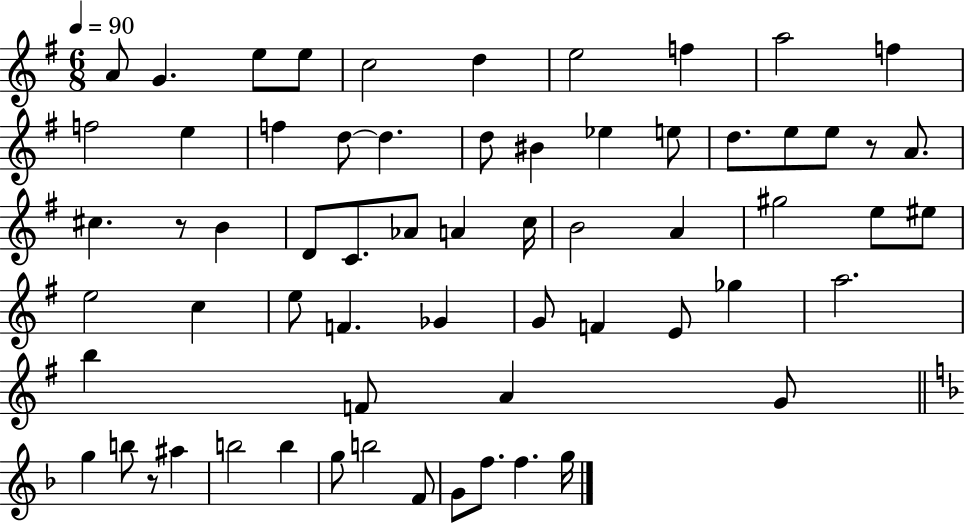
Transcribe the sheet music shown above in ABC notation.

X:1
T:
M:6/8
L:1/8
Q:1/4=90
K:G
A G3 e e | c4 d2 | e4 =f2 | a4 =f2 |
=f4 e2 | =f2 d- d3 | d ^B2 _e2 =e | d3/2 e e z A3/2 |
^c3 z B2 | D C3/2 _A =A2 c/2 | B4 A2 | ^g4 e ^e |
e4 c2 | e =F3 _G2 | G =F2 E _g2 | a6 |
b2 =F A2 G ||
K:F
g2 =b z ^a2 | =b4 =b2 | g =b4 F | G f3/2 f3 g/2 |]